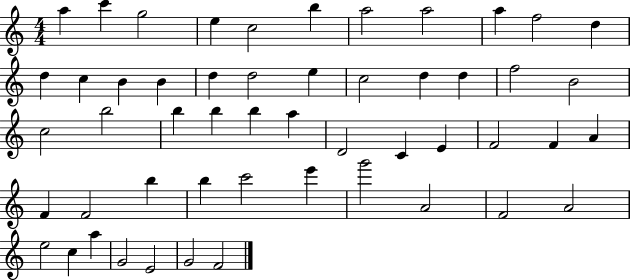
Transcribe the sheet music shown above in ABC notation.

X:1
T:
M:4/4
L:1/8
K:C
a2 c'2 g4 | e2 c4 b2 | a4 a4 | a2 f4 d2 |
d2 c2 B2 B2 | d2 d4 e2 | c4 d2 d2 | f4 B4 |
c4 b4 | b2 b2 b2 a2 | D4 C2 E2 | F4 F2 A2 |
F2 F4 b2 | b2 c'4 e'2 | g'4 A4 | F4 A4 |
e4 c2 a2 | G4 E4 | G4 F4 |]